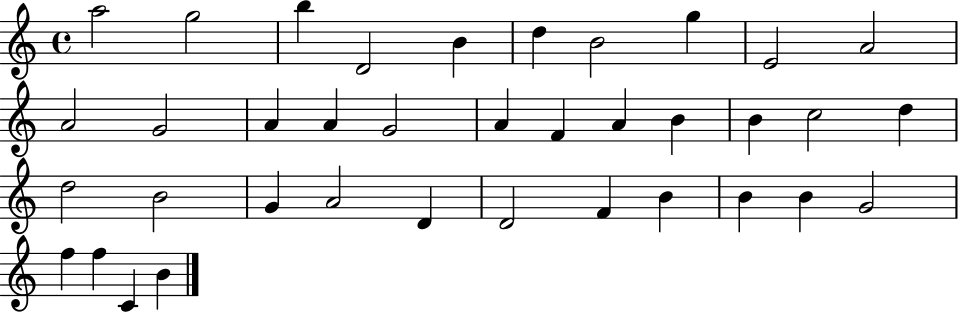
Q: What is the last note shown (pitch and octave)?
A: B4